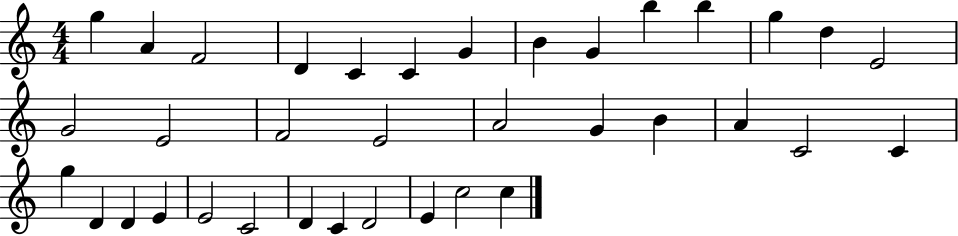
X:1
T:
M:4/4
L:1/8
K:C
g2 A2 F4 | D2 C2 C2 G2 | B2 G2 b2 b2 | g2 d2 E4 |
G4 E4 | F4 E4 | A4 G2 B2 | A2 C4 C2 |
g2 D2 D2 E2 | E4 C4 | D2 C2 D4 | E2 c4 c2 |]